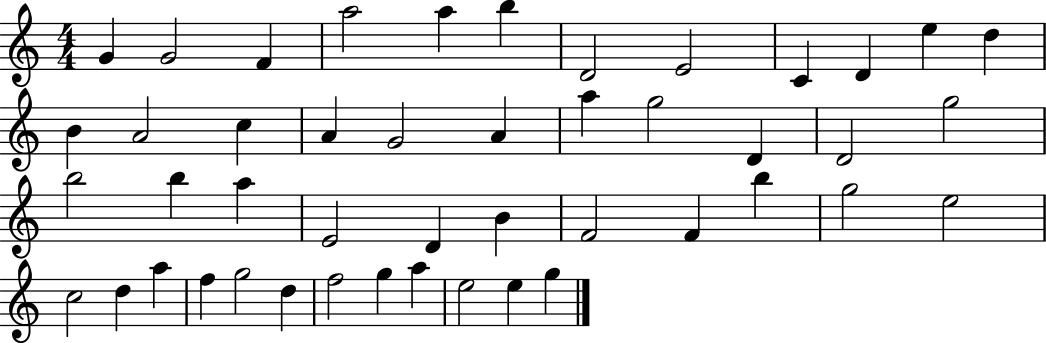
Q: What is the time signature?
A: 4/4